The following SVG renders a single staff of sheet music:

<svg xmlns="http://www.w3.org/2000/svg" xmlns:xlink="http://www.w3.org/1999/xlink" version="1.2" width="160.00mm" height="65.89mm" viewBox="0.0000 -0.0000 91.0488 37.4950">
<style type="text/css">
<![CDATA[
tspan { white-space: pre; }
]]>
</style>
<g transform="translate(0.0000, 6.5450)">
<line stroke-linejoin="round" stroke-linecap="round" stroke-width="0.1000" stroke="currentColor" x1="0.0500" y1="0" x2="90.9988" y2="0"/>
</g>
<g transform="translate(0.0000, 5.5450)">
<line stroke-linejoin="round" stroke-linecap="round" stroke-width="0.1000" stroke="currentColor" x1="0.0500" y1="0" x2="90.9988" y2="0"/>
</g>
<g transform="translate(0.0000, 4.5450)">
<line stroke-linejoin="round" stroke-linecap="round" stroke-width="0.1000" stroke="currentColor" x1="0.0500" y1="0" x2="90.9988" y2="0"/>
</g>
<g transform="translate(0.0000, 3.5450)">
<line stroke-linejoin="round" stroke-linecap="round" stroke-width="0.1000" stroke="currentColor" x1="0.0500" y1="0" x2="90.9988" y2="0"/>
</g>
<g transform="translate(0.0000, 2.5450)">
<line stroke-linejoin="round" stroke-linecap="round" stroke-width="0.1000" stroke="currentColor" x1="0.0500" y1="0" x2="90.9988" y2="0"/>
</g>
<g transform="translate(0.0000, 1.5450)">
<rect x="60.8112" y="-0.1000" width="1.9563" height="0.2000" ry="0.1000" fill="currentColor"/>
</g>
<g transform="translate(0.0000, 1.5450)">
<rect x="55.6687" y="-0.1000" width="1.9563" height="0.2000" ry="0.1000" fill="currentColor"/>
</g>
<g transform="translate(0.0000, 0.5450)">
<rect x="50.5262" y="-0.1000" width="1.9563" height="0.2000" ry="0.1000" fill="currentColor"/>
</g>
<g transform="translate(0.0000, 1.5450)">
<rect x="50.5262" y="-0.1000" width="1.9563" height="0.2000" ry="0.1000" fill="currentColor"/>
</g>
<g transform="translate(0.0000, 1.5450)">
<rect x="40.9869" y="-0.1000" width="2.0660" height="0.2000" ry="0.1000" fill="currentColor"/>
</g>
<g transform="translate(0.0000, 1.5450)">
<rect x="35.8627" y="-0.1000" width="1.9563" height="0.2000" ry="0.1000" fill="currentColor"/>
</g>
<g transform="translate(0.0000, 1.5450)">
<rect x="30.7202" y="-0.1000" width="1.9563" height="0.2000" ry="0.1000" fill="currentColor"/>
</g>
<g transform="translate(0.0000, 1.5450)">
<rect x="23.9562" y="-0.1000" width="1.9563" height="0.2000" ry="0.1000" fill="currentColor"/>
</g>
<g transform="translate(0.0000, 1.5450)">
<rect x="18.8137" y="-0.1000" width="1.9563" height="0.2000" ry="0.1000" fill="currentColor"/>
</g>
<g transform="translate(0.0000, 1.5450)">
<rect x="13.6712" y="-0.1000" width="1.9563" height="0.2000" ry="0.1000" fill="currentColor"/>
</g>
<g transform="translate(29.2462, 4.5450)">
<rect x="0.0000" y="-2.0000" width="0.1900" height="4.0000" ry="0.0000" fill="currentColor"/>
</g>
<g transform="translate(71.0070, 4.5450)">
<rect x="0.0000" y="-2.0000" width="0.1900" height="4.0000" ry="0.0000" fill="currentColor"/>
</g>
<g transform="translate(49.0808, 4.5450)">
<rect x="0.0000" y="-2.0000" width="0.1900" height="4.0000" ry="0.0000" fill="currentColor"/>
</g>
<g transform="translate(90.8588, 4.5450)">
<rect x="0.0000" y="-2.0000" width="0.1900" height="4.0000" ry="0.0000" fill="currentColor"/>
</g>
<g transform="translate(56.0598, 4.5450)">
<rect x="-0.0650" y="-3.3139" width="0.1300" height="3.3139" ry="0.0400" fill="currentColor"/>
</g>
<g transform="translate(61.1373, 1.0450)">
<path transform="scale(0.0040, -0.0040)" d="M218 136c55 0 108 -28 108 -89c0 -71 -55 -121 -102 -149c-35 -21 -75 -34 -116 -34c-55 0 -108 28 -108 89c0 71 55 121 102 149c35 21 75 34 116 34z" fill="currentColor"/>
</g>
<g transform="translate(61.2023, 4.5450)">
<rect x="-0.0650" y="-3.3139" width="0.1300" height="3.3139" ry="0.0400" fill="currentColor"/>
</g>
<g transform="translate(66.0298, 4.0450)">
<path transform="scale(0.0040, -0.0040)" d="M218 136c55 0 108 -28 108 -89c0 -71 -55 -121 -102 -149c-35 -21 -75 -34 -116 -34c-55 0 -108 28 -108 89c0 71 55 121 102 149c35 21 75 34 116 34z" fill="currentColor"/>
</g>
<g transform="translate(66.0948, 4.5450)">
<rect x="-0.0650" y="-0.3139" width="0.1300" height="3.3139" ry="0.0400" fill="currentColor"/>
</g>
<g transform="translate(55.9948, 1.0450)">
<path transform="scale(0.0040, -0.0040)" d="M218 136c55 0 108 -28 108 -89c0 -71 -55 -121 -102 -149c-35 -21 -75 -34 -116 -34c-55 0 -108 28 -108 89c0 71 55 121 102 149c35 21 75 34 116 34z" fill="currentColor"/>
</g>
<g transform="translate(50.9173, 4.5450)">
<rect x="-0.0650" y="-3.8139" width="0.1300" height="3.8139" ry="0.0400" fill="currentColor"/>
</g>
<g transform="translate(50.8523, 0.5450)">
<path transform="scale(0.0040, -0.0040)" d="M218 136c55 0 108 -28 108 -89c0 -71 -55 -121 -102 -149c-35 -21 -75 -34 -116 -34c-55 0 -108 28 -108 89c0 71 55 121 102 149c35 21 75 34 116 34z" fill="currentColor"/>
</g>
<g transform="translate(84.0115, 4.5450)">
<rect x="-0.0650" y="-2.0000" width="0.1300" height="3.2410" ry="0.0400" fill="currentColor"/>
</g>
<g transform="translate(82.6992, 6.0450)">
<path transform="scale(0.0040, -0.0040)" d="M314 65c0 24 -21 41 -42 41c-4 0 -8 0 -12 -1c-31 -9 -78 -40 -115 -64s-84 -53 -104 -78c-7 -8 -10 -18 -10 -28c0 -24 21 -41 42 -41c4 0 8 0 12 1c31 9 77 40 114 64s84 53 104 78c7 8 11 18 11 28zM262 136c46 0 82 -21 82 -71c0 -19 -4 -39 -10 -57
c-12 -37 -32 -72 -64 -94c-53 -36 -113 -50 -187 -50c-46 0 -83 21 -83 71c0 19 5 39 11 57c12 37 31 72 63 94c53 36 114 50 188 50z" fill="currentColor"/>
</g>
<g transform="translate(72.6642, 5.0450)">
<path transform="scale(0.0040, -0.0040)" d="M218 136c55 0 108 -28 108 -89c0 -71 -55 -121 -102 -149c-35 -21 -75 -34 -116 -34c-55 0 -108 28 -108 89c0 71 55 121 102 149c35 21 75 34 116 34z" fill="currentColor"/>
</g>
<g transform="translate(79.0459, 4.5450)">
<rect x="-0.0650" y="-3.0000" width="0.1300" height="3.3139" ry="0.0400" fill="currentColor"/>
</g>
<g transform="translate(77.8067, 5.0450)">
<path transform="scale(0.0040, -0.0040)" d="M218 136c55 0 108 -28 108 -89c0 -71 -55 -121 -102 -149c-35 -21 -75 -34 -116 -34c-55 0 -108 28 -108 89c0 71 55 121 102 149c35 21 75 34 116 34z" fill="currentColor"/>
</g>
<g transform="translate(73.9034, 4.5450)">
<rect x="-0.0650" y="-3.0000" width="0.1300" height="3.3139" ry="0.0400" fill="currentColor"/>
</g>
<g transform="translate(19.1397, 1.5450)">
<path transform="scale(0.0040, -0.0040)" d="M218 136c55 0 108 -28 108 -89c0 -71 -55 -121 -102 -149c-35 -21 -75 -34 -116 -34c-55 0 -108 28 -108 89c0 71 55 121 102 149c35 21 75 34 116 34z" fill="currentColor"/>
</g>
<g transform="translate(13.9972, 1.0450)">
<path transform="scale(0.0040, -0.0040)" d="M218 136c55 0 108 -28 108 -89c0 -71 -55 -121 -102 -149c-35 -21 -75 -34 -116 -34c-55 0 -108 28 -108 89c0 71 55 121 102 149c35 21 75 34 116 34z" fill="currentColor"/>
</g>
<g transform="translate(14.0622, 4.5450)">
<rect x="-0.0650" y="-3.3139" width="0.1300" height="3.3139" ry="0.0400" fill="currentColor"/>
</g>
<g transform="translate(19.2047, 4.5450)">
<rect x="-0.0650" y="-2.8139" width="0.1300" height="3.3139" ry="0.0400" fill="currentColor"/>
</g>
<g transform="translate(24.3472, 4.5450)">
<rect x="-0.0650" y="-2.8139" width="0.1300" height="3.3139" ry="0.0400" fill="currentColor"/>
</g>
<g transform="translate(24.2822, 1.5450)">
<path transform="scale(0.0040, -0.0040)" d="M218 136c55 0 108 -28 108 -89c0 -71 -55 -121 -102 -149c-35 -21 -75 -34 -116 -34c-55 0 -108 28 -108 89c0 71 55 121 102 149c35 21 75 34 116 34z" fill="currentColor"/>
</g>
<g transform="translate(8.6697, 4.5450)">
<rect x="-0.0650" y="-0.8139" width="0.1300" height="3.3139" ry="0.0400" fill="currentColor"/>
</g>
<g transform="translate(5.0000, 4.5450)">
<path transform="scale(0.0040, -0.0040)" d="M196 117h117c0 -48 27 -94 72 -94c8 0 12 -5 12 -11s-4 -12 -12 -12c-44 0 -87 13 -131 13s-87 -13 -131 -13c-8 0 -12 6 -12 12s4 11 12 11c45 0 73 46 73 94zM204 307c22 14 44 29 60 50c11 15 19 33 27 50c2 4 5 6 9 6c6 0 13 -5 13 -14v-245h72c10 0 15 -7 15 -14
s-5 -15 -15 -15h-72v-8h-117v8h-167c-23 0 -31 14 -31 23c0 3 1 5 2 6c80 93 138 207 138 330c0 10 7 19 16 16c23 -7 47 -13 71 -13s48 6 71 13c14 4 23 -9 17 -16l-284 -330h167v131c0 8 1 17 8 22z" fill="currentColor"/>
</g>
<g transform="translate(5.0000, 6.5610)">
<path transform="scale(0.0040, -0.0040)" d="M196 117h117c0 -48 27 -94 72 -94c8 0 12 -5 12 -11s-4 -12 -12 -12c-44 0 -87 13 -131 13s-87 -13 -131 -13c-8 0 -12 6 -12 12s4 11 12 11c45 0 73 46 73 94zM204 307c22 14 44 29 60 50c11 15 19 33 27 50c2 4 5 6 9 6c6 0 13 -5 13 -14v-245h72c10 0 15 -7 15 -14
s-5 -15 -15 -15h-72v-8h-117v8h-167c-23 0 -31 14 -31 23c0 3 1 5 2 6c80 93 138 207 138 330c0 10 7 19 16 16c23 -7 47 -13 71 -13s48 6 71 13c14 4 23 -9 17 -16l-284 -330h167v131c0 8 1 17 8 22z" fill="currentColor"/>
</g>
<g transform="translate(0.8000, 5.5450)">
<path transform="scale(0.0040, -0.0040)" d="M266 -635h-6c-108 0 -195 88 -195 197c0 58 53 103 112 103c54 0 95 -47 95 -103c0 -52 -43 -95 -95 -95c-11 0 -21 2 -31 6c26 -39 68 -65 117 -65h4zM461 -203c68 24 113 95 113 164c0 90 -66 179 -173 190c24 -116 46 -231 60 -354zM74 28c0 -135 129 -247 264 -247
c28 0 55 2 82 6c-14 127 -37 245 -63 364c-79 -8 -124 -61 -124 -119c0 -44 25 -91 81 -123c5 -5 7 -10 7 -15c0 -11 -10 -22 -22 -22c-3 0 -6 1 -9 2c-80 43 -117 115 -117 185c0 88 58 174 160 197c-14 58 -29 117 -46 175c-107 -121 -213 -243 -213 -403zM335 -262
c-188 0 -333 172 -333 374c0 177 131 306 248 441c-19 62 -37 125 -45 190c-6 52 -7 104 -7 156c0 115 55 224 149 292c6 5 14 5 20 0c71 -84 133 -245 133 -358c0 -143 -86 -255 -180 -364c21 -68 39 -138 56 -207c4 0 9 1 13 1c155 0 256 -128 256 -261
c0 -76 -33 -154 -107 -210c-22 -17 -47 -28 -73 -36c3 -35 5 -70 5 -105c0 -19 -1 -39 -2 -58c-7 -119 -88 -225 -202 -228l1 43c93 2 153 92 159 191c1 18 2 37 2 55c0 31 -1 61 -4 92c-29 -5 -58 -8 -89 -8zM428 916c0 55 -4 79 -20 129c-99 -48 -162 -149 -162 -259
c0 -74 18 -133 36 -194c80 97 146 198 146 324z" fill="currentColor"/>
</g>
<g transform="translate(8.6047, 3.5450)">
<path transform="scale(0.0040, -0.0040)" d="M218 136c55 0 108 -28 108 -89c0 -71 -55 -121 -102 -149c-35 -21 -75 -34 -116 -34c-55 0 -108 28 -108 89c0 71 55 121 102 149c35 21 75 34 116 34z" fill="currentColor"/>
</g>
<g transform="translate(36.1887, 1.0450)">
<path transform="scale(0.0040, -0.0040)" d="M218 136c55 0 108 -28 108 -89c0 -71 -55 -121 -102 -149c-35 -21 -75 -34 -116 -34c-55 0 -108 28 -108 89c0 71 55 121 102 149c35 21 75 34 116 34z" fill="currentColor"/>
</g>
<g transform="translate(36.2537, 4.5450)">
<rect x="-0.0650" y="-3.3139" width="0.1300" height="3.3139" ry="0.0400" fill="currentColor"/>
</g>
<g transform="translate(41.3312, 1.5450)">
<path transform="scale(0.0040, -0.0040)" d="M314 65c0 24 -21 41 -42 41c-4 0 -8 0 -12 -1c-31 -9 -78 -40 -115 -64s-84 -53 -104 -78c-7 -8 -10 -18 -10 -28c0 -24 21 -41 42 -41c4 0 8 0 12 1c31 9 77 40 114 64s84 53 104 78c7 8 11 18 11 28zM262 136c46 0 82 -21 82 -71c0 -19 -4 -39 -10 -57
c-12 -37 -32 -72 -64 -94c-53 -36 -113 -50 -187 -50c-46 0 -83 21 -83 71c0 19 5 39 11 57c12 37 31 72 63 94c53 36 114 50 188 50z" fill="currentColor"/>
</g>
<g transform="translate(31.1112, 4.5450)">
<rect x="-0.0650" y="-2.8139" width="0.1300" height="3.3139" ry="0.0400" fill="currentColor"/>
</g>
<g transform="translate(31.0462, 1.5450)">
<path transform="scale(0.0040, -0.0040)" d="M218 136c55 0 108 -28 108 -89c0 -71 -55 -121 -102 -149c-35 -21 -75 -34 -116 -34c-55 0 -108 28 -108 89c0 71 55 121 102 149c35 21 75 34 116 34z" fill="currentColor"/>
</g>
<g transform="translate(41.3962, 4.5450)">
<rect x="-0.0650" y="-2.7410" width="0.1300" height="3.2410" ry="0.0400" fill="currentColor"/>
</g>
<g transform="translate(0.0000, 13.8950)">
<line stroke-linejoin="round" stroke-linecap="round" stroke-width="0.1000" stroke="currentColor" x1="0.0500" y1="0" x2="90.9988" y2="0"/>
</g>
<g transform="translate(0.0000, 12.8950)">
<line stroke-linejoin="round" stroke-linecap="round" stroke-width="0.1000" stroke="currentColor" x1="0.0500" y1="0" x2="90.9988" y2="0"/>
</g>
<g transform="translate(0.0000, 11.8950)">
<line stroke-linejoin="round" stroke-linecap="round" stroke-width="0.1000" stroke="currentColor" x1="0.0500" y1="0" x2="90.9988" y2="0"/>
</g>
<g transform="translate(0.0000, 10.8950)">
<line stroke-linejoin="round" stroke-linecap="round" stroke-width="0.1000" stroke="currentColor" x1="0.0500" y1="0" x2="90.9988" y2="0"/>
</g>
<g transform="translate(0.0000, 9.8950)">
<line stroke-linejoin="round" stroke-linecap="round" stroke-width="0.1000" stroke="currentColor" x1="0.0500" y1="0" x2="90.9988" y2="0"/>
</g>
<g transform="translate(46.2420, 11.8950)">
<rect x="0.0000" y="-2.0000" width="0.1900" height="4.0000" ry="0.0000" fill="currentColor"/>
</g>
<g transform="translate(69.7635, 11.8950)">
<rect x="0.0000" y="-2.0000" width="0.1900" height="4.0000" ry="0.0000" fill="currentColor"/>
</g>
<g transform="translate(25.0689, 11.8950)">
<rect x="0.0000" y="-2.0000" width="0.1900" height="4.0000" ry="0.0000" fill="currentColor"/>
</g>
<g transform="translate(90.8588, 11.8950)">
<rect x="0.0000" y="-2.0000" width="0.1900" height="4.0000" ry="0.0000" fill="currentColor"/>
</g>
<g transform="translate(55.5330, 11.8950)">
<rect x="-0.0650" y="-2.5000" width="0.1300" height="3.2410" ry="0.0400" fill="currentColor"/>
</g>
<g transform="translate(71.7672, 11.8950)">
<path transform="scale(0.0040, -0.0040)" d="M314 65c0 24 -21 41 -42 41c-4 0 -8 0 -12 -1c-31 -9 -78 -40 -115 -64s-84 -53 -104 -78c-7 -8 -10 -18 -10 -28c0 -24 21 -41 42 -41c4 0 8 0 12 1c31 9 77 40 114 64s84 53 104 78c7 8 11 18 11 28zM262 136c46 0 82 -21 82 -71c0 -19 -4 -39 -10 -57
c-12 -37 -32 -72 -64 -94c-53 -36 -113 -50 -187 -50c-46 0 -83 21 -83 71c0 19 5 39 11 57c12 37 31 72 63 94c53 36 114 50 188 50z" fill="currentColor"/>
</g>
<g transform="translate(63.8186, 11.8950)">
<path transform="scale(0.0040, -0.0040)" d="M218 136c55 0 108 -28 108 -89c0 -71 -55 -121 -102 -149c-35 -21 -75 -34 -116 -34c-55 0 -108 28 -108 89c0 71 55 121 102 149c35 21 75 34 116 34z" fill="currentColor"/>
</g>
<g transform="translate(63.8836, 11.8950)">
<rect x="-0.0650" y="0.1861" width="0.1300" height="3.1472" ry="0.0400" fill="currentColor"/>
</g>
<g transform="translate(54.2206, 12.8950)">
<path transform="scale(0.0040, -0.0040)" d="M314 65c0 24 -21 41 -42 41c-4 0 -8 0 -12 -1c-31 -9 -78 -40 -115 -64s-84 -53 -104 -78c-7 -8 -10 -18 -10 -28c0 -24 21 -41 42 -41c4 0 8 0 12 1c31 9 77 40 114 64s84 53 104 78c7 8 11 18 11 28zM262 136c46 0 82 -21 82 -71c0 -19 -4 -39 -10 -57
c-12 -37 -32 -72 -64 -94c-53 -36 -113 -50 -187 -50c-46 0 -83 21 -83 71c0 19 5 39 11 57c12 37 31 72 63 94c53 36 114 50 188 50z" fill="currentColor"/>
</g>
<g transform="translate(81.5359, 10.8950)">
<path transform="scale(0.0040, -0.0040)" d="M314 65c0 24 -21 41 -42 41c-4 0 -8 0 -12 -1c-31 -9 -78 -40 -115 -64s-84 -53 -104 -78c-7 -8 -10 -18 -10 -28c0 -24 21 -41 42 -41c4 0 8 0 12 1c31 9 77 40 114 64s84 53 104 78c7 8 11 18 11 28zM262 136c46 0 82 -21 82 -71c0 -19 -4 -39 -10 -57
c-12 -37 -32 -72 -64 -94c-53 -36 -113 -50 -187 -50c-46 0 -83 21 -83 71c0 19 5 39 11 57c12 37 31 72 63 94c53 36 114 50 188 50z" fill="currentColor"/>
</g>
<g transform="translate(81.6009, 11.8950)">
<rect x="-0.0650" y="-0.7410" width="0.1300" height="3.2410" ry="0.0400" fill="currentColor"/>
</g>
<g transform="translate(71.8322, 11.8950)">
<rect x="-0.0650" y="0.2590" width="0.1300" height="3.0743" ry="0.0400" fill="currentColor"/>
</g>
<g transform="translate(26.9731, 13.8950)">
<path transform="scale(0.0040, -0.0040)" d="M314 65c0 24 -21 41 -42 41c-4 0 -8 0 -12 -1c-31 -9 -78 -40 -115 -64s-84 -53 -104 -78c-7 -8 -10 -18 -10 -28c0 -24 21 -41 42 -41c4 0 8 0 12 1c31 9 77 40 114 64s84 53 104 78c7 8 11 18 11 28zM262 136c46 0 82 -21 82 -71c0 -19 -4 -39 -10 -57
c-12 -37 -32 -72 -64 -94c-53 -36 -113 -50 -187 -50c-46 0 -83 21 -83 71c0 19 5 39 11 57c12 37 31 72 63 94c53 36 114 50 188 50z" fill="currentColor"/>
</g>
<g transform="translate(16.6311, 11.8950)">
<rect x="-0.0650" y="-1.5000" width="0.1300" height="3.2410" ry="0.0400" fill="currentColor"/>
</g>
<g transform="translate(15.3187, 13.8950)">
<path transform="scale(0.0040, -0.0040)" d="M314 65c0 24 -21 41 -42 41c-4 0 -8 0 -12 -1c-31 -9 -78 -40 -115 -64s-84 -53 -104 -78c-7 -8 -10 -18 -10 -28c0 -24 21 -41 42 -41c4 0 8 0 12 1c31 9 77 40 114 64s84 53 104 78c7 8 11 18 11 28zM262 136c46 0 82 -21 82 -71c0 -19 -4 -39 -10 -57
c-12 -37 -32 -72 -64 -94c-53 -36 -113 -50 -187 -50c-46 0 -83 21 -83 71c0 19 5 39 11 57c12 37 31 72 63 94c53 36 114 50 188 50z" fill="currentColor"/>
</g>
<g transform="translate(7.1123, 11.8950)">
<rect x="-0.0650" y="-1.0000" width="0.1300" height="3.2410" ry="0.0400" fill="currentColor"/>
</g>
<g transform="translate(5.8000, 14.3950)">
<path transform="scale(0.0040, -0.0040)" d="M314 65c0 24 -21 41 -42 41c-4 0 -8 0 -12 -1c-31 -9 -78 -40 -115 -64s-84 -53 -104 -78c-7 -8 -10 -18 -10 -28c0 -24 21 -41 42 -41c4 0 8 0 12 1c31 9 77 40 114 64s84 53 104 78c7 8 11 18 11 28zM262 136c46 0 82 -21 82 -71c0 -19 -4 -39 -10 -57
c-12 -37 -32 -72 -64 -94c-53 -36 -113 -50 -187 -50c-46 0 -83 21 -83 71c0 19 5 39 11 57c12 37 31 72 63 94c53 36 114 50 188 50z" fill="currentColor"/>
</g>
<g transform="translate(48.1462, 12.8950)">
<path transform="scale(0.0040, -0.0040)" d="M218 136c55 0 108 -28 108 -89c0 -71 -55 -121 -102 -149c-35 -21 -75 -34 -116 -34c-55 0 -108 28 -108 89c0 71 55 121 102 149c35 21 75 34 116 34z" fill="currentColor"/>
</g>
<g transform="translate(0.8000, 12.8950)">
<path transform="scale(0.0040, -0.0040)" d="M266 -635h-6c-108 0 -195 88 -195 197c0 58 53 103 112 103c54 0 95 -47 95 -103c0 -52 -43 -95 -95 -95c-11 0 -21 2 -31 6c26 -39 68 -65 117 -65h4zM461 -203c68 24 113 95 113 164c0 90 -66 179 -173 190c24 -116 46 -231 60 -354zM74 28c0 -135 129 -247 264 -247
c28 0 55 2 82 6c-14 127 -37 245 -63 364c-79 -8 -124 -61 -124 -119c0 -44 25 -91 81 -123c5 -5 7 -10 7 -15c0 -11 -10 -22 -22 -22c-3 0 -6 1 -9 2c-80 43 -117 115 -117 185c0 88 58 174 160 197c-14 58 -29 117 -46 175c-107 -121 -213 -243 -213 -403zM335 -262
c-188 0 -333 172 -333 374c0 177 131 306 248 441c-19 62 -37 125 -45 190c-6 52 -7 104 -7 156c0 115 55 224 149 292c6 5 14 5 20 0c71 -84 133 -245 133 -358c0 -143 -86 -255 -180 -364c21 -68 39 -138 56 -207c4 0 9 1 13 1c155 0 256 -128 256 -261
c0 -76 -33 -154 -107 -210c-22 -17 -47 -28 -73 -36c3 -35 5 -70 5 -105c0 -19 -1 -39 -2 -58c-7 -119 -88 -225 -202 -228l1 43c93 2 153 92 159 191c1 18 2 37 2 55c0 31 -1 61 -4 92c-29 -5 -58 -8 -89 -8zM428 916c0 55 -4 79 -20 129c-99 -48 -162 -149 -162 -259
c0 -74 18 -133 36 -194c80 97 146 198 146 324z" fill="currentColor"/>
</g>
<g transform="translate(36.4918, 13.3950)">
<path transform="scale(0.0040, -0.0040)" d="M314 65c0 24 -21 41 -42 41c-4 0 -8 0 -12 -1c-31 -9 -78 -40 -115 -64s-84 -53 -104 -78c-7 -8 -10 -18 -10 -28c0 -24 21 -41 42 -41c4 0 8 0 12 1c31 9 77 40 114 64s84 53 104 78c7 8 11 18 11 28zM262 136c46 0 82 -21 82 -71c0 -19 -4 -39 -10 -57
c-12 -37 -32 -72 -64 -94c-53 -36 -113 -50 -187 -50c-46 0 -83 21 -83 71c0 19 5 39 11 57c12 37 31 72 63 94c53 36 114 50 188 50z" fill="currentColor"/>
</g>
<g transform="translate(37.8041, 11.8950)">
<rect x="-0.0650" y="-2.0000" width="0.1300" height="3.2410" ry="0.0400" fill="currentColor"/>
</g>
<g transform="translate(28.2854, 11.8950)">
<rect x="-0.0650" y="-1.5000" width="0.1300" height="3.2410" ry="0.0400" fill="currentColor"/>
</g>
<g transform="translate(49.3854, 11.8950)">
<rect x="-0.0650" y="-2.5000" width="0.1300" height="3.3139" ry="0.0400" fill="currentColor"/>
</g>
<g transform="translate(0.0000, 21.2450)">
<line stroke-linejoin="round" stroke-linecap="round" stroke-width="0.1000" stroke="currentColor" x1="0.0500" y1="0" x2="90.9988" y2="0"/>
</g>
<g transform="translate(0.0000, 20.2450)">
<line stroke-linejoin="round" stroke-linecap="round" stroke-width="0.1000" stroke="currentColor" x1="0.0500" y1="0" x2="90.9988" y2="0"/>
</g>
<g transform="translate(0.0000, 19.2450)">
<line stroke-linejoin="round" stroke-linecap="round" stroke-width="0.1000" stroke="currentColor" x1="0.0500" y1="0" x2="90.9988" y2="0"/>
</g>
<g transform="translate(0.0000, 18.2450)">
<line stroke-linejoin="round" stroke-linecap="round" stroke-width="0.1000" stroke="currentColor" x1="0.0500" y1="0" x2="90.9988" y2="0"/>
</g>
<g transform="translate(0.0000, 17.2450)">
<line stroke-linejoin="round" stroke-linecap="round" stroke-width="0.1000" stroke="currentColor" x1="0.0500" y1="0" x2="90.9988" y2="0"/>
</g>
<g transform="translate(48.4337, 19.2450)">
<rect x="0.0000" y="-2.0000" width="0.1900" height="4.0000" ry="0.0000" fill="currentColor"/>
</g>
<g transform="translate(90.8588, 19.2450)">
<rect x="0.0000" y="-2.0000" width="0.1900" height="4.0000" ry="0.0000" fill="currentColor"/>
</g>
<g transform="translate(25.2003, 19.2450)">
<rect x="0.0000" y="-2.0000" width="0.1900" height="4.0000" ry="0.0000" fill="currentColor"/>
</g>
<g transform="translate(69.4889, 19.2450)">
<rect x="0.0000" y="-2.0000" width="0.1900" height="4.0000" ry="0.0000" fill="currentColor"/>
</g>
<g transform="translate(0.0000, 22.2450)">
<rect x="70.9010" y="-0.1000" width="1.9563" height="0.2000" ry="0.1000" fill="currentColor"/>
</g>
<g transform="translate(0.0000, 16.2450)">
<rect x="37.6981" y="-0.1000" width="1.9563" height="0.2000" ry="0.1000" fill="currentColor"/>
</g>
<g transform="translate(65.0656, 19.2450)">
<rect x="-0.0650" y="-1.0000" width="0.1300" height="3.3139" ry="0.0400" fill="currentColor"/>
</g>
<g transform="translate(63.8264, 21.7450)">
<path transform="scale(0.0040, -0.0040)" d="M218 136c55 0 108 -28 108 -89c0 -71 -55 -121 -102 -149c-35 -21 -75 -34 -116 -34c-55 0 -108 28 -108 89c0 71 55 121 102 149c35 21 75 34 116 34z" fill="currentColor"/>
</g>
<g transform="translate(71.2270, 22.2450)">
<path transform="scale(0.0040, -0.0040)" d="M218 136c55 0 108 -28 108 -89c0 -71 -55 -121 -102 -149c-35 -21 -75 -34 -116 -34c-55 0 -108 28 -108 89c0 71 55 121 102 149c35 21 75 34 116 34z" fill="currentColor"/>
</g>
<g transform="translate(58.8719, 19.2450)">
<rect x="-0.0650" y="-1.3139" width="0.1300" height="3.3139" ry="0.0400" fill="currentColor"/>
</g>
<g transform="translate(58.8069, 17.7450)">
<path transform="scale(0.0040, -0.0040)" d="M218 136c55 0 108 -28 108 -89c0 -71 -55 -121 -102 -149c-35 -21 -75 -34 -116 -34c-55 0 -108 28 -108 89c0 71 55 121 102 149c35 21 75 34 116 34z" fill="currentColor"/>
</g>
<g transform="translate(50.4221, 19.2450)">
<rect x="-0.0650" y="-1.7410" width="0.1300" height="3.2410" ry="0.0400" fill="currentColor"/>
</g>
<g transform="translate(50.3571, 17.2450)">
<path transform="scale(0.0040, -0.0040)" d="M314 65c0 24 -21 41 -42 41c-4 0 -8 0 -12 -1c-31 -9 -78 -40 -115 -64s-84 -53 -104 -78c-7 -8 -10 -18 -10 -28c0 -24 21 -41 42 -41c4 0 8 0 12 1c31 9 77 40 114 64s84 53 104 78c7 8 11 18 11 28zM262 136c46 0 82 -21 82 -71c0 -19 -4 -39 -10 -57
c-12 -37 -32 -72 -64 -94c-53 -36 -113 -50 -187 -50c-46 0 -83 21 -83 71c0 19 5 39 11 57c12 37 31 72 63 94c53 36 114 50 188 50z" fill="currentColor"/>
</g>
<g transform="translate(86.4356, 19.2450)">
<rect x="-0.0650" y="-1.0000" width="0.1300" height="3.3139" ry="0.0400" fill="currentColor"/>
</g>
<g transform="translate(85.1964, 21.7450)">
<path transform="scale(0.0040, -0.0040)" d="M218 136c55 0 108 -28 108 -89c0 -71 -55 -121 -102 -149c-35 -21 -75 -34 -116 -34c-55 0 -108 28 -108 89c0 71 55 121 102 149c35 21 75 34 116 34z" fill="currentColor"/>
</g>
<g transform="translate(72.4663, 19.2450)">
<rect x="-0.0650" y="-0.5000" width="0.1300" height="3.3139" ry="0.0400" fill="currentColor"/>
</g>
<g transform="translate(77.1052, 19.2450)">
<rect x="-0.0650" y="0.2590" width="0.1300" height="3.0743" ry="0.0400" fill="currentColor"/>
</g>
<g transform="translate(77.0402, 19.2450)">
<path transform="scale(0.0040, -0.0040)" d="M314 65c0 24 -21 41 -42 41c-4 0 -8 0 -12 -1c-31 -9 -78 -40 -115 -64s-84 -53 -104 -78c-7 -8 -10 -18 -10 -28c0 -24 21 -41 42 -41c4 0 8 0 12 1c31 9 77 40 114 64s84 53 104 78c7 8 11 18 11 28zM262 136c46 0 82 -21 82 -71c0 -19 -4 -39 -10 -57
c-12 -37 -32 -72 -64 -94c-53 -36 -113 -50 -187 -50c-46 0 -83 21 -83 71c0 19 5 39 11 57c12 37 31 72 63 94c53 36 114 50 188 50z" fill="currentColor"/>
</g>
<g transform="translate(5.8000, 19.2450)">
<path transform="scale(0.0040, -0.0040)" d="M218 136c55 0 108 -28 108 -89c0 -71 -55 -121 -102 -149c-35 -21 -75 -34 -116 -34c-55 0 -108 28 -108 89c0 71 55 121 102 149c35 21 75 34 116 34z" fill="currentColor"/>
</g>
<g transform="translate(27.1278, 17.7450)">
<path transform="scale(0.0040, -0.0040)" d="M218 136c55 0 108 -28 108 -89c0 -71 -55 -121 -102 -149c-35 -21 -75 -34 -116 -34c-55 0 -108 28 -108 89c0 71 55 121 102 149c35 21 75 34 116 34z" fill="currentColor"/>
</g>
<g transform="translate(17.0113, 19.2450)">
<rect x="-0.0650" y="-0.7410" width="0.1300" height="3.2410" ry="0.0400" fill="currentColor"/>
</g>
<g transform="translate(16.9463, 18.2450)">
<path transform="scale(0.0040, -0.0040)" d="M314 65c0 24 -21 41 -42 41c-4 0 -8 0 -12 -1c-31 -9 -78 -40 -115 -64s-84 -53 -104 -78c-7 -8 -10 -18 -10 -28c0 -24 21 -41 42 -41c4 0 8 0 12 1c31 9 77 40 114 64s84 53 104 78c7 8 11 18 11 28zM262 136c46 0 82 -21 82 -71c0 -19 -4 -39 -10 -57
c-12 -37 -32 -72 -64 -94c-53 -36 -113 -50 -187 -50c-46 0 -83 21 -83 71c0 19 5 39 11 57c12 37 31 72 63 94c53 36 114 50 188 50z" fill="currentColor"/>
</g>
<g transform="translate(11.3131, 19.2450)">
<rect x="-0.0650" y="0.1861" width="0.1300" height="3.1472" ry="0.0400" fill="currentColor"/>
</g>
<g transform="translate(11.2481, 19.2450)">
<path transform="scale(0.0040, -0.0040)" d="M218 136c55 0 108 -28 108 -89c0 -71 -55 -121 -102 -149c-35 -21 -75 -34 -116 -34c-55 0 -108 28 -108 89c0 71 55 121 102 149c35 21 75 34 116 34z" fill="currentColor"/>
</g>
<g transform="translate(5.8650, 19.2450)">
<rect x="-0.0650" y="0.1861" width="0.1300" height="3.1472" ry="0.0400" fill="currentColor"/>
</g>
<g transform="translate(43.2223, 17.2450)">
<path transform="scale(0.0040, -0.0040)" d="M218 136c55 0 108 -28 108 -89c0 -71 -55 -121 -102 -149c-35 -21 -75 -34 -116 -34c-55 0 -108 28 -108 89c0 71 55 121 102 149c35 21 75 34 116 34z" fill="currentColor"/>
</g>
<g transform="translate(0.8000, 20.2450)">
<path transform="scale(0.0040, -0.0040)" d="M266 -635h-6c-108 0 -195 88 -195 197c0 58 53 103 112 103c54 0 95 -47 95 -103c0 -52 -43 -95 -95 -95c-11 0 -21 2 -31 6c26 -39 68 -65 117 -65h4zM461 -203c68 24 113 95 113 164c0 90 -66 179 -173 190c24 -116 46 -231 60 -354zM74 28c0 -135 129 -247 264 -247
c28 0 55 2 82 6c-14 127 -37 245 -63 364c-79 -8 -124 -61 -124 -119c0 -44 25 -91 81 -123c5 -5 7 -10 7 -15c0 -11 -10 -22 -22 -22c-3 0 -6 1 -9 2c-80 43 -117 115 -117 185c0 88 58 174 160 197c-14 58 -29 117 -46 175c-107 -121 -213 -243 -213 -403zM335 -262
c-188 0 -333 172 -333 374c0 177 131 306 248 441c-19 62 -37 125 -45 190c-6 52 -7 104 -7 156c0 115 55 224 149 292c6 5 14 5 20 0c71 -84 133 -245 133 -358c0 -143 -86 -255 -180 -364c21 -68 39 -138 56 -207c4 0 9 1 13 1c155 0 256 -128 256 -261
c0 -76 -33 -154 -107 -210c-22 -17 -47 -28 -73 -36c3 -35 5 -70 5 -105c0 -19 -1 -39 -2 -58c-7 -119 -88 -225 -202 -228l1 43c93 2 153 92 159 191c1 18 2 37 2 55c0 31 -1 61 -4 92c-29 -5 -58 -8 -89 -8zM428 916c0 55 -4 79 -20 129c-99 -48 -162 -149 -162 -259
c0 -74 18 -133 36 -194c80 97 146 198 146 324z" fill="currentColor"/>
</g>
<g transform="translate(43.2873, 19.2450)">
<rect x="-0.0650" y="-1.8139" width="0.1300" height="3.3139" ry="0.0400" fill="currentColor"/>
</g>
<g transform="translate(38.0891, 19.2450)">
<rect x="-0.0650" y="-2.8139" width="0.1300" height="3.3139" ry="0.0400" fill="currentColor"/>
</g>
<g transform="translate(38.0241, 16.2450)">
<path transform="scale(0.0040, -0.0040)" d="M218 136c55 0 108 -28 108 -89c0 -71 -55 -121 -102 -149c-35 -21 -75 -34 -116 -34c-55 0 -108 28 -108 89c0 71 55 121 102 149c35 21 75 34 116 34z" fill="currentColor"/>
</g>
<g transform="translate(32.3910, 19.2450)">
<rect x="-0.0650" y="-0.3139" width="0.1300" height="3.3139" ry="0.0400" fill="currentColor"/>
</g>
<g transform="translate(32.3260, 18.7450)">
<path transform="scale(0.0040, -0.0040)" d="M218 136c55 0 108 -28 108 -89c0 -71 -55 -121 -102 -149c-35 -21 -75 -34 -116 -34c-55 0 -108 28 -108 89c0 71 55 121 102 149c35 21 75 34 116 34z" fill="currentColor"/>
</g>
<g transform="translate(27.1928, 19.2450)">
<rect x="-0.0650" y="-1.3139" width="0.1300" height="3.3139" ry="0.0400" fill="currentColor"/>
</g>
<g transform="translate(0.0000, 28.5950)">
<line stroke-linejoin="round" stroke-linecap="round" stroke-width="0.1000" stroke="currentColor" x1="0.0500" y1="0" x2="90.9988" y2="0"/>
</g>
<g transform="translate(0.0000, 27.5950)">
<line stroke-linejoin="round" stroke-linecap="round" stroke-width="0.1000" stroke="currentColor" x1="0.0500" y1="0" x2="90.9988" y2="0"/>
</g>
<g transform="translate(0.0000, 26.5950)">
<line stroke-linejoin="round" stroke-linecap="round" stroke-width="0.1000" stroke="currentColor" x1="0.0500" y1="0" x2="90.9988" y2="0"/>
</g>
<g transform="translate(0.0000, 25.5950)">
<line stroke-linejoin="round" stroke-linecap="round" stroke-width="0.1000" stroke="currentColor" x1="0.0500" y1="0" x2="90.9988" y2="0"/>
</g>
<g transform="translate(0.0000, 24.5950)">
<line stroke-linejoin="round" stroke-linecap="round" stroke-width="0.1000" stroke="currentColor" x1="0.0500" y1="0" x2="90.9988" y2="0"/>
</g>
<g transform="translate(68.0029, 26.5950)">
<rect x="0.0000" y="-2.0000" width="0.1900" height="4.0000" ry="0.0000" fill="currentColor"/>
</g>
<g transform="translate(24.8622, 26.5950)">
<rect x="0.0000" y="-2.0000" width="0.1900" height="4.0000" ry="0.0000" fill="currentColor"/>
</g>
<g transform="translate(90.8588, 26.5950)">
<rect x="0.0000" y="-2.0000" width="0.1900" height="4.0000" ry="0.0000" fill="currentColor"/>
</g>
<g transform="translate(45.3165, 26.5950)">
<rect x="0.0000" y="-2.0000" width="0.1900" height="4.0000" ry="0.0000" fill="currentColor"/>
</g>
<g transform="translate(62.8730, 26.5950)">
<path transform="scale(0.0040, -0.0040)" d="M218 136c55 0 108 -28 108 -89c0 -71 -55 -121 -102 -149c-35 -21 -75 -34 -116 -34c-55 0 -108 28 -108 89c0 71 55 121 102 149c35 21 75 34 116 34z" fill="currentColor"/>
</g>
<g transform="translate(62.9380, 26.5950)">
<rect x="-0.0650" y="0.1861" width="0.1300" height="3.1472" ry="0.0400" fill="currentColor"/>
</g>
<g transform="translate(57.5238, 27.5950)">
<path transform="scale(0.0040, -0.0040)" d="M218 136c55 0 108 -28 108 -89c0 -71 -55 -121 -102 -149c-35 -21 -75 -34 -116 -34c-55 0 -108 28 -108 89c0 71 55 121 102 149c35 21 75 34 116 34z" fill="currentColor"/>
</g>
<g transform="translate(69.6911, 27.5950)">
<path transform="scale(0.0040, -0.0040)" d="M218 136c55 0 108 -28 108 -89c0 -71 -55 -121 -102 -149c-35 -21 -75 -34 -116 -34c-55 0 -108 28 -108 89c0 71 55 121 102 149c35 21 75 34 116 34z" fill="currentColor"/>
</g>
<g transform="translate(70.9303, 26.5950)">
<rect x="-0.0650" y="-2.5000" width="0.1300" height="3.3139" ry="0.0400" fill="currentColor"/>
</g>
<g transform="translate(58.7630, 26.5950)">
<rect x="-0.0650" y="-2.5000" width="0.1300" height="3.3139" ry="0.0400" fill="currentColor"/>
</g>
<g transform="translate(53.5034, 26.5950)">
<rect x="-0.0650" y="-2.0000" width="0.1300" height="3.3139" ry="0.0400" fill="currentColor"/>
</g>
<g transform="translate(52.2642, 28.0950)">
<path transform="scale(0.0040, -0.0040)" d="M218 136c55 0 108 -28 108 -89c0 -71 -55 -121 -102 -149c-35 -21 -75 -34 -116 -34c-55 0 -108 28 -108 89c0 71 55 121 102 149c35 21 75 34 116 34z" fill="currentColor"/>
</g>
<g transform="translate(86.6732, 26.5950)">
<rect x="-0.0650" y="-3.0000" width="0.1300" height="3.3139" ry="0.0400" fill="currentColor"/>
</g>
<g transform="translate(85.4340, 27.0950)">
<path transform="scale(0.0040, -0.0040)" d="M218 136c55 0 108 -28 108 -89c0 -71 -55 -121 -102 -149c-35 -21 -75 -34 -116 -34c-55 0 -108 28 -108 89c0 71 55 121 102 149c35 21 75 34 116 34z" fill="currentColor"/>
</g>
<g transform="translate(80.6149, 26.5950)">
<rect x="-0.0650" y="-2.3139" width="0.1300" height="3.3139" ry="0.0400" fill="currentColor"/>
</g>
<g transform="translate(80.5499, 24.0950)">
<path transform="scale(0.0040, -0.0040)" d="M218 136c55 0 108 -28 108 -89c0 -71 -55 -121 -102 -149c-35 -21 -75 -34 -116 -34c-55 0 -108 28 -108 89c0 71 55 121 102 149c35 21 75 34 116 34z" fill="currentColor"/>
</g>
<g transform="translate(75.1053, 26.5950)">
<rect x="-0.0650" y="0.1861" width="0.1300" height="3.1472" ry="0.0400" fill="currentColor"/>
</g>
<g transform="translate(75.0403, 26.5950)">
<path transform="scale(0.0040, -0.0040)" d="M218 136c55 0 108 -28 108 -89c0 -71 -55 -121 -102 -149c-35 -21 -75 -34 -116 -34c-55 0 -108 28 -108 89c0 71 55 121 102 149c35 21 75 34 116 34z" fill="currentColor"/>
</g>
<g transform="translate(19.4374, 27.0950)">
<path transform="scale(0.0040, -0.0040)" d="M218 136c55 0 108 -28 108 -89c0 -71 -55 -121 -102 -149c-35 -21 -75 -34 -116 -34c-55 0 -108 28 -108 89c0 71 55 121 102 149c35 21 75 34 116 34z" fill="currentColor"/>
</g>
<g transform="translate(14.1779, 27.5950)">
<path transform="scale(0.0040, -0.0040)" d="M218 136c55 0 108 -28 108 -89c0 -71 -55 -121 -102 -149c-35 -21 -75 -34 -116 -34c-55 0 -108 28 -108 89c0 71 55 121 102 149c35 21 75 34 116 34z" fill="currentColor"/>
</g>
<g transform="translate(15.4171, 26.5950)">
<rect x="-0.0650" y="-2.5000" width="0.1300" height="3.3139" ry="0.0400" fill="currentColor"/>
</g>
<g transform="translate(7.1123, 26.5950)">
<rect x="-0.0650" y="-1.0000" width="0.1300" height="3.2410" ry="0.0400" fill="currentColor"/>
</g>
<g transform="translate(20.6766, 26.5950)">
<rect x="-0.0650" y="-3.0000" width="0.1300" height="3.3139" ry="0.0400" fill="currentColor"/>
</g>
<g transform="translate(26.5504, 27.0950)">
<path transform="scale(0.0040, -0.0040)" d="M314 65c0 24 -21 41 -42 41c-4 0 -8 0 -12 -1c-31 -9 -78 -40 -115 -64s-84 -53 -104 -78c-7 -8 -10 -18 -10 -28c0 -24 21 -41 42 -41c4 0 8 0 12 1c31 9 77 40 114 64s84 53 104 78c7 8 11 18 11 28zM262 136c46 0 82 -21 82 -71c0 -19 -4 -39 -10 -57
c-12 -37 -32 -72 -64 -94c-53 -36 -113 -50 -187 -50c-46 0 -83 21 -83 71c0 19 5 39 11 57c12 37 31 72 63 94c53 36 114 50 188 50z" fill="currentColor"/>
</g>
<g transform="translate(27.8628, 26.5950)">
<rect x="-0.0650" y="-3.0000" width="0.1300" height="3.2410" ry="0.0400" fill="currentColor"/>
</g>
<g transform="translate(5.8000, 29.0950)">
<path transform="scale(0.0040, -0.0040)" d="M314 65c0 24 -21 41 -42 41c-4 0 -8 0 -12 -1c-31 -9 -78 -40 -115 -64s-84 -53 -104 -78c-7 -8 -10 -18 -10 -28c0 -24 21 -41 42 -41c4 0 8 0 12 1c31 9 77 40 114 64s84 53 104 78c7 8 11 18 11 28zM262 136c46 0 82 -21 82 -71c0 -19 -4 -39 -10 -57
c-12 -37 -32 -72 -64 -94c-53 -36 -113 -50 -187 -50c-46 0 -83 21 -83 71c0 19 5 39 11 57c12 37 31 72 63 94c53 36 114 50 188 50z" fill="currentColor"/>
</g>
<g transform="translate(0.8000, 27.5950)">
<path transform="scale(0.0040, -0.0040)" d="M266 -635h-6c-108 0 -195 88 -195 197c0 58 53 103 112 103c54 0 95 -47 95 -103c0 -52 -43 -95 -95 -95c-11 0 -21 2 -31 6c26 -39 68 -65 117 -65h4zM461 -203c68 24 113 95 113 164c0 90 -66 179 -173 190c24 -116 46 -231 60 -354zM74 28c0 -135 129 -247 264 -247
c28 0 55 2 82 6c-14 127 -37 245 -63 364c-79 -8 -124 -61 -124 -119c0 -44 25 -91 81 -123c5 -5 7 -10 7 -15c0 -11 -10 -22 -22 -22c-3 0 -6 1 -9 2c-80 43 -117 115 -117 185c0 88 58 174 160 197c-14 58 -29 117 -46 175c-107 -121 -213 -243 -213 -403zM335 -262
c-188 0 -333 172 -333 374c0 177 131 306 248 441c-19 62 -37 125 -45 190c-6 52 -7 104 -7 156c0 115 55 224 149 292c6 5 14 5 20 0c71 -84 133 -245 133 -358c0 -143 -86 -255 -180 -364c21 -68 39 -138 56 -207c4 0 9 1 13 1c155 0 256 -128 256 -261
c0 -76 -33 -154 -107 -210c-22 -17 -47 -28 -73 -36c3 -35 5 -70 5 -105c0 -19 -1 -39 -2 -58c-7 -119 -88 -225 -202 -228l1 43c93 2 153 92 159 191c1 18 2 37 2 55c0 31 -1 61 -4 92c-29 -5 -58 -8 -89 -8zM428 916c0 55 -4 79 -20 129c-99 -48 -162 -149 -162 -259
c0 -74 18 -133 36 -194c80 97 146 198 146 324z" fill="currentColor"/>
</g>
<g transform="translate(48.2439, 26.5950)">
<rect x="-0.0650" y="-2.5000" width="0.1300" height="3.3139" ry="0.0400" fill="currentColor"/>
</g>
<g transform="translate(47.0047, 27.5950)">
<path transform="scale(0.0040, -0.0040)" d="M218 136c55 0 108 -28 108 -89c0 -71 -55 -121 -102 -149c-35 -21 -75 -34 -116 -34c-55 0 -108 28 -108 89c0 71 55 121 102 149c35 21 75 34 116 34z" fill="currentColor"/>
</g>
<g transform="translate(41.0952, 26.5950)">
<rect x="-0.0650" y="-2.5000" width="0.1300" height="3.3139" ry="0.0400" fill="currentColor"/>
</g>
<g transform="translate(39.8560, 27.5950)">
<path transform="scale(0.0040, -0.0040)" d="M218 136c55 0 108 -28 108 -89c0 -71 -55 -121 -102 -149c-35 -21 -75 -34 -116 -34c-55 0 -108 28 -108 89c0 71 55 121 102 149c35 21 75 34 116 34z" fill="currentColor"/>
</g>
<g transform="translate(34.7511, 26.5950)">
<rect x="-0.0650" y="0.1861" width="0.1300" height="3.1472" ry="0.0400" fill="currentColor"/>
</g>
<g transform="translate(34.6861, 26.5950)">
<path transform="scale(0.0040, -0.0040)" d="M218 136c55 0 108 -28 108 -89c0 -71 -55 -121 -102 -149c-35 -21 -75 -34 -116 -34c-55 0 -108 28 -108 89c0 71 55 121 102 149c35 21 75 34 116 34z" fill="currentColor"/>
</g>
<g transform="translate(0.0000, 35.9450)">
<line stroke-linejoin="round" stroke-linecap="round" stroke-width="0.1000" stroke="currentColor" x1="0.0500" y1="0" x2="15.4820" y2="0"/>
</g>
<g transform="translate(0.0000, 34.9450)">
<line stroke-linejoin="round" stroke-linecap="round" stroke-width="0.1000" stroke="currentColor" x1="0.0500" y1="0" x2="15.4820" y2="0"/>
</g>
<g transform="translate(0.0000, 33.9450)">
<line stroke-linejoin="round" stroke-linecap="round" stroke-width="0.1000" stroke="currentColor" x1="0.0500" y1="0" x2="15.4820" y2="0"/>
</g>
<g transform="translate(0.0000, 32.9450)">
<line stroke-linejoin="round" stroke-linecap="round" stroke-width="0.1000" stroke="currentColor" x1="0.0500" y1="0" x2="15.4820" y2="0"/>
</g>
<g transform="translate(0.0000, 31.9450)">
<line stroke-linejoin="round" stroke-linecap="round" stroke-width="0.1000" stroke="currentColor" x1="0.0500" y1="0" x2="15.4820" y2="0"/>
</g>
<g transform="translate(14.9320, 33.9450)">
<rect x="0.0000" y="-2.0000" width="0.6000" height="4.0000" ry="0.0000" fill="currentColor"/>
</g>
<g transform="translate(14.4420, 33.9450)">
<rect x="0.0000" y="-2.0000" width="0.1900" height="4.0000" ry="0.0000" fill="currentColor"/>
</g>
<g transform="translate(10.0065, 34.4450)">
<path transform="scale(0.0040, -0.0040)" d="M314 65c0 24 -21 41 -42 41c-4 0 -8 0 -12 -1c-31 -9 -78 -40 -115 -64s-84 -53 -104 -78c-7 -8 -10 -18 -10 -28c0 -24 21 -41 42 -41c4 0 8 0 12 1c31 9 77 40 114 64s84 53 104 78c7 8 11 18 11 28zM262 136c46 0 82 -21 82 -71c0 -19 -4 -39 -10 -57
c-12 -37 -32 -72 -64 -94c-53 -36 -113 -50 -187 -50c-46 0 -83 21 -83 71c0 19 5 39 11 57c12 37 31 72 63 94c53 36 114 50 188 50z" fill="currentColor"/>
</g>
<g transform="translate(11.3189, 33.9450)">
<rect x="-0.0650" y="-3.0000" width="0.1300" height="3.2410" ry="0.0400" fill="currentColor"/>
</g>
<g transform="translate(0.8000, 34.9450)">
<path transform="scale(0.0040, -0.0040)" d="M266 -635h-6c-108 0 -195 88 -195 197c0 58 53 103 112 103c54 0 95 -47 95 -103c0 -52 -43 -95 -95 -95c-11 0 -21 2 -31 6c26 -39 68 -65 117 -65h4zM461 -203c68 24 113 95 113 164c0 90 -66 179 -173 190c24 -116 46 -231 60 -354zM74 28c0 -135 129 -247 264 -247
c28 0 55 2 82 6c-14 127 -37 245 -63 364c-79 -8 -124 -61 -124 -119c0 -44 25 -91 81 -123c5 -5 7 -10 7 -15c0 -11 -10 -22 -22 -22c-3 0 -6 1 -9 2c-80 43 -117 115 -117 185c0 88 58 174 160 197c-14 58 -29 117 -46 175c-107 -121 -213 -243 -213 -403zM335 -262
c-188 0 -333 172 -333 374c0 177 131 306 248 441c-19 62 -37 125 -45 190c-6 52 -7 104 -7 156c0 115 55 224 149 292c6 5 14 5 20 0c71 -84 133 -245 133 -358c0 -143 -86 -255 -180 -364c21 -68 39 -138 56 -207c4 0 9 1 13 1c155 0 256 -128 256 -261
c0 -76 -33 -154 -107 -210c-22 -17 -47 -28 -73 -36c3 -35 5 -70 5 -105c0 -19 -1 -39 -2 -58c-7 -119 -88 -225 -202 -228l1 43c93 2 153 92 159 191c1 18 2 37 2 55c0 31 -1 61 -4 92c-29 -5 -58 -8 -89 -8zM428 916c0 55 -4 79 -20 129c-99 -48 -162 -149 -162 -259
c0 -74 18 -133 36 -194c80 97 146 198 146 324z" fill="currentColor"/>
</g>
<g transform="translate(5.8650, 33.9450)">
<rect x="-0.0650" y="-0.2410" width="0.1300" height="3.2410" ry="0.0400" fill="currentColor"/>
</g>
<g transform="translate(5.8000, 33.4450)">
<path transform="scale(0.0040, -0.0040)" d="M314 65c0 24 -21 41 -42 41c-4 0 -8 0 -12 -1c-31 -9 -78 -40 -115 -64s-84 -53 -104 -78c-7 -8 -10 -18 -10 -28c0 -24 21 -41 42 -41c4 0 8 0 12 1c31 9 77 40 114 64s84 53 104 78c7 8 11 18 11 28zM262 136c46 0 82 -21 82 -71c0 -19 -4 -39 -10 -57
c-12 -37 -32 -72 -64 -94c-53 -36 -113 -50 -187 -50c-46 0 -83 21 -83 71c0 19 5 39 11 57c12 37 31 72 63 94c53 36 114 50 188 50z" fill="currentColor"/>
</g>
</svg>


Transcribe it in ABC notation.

X:1
T:
M:4/4
L:1/8
K:C
d2 b2 a2 a2 | a2 b2 a4 | c'2 b2 b2 c2 | A2 A2 F4 |
D4 E4 | E4 F4 | G2 G4 B2 | B4 d4 |
B2 B2 d4 | e2 c2 a2 f2 | f4 e2 D2 | C2 B4 D2 |
D4 G2 A2 | A4 B2 G2 | G2 F2 G2 B2 | G2 B2 g2 A2 |
c4 A4 |]